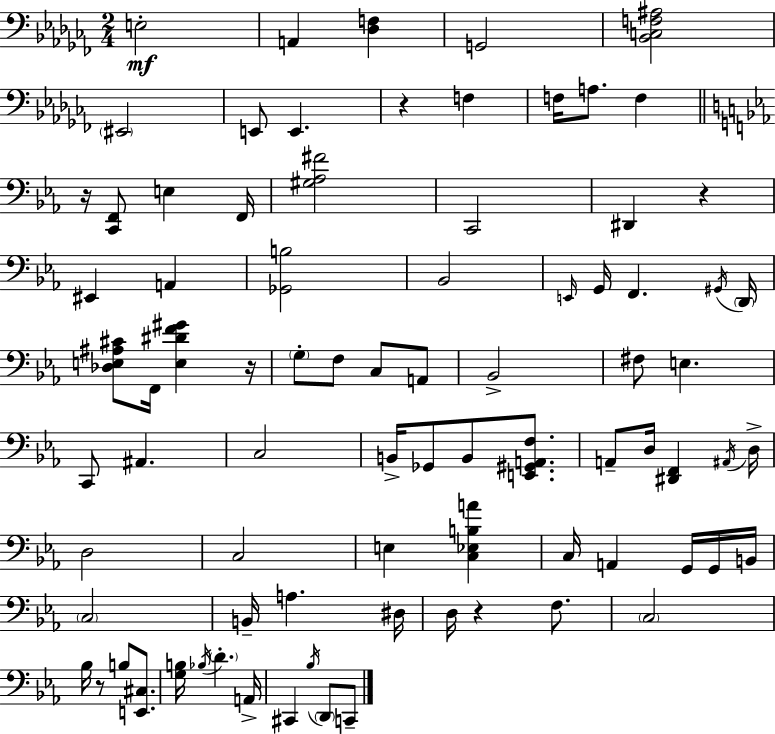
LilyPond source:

{
  \clef bass
  \numericTimeSignature
  \time 2/4
  \key aes \minor
  e2-.\mf | a,4 <des f>4 | g,2 | <bes, c f ais>2 | \break \parenthesize eis,2 | e,8 e,4. | r4 f4 | f16 a8. f4 | \break \bar "||" \break \key ees \major r16 <c, f,>8 e4 f,16 | <gis aes fis'>2 | c,2 | dis,4 r4 | \break eis,4 a,4 | <ges, b>2 | bes,2 | \grace { e,16 } g,16 f,4. \acciaccatura { gis,16 } \parenthesize d,16 | \break <des e ais cis'>8 f,16 <e dis' f' gis'>4 r16 | \parenthesize g8-. f8 c8 a,8 | bes,2-> | fis8 e4. | \break c,8 ais,4. | c2 | b,16-> ges,8 b,8 <e, gis, a, f>8. | a,8-- d16 <dis, f,>4 \acciaccatura { ais,16 } d16-> | \break d2 | c2 | e4 <c ees b a'>4 | c16 a,4 g,16 g,16 b,16 | \break \parenthesize c2 | b,16-- a4. dis16 | d16 r4 f8. | \parenthesize c2 | \break bes16 r8 b8 <e, cis>8. | <g b>16 \acciaccatura { bes16 } \parenthesize d'4.-. a,16-> | cis,4 \acciaccatura { bes16 } \parenthesize d,8 c,8-- | \bar "|."
}